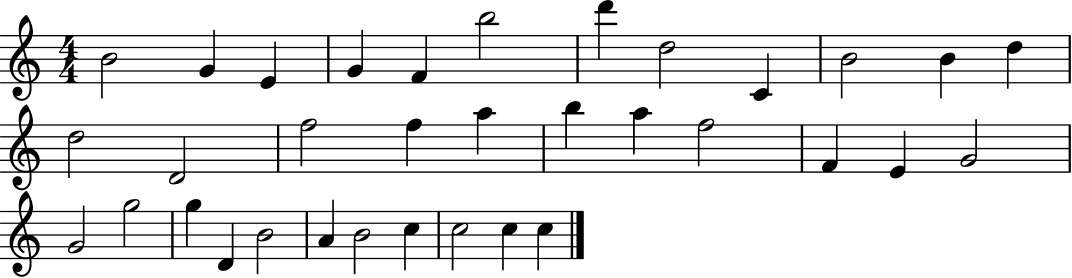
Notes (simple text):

B4/h G4/q E4/q G4/q F4/q B5/h D6/q D5/h C4/q B4/h B4/q D5/q D5/h D4/h F5/h F5/q A5/q B5/q A5/q F5/h F4/q E4/q G4/h G4/h G5/h G5/q D4/q B4/h A4/q B4/h C5/q C5/h C5/q C5/q